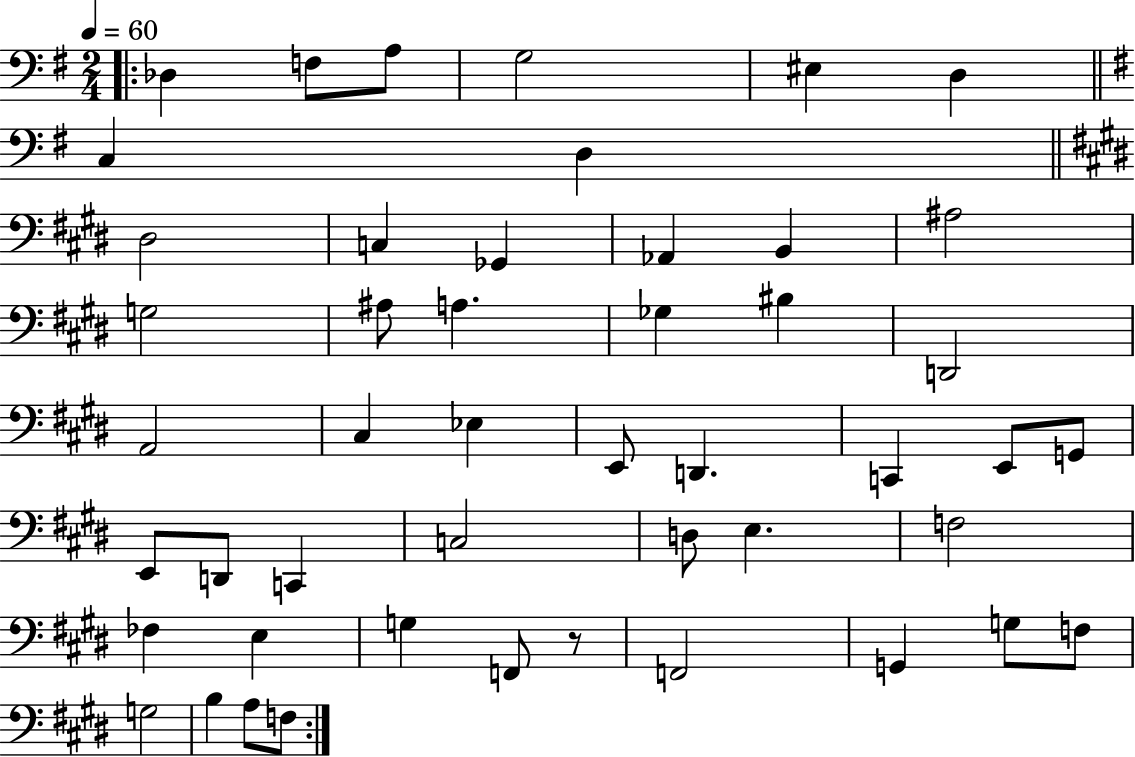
X:1
T:
M:2/4
L:1/8
Q:1/4=60
K:G clef=bass
|: _D,2 =F, A, | G,4 | ^E,2 D,2 ||
K:G clef=bass
C,2 D,2 ||
K:E clef=bass
D,4 | =C,2 _G,,2 | _A,,2 B,,2 | ^A,4 |
=G,4 | ^A, =A,3 | _G,2 ^B,2 | =D,,4 |
A,,4 | C,2 _E,2 | E,, =D,,3 | =C,,2 E,, =G,, |
E,, =D,, =C,,2 | =C,4 | =D, E,3 | =F,4 |
_F,2 E,2 | =G,2 =F,, z | =F,,4 | =G,,2 =G, =F, |
=G,4 | B,2 A, =F, :|